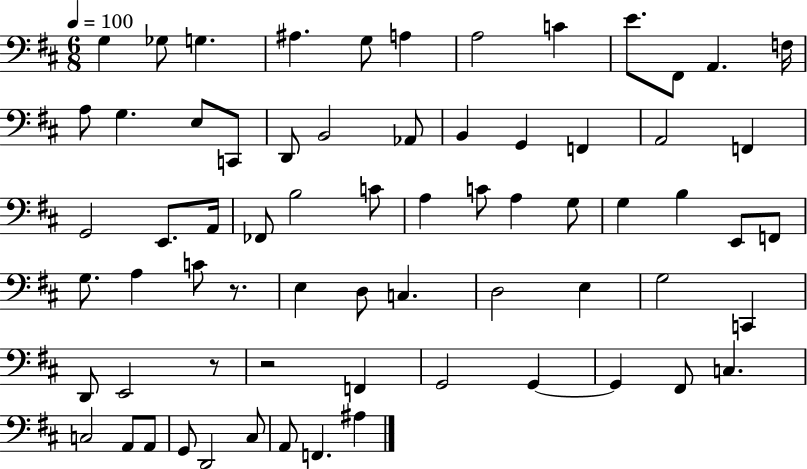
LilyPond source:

{
  \clef bass
  \numericTimeSignature
  \time 6/8
  \key d \major
  \tempo 4 = 100
  g4 ges8 g4. | ais4. g8 a4 | a2 c'4 | e'8. fis,8 a,4. f16 | \break a8 g4. e8 c,8 | d,8 b,2 aes,8 | b,4 g,4 f,4 | a,2 f,4 | \break g,2 e,8. a,16 | fes,8 b2 c'8 | a4 c'8 a4 g8 | g4 b4 e,8 f,8 | \break g8. a4 c'8 r8. | e4 d8 c4. | d2 e4 | g2 c,4 | \break d,8 e,2 r8 | r2 f,4 | g,2 g,4~ | g,4 fis,8 c4. | \break c2 a,8 a,8 | g,8 d,2 cis8 | a,8 f,4. ais4 | \bar "|."
}